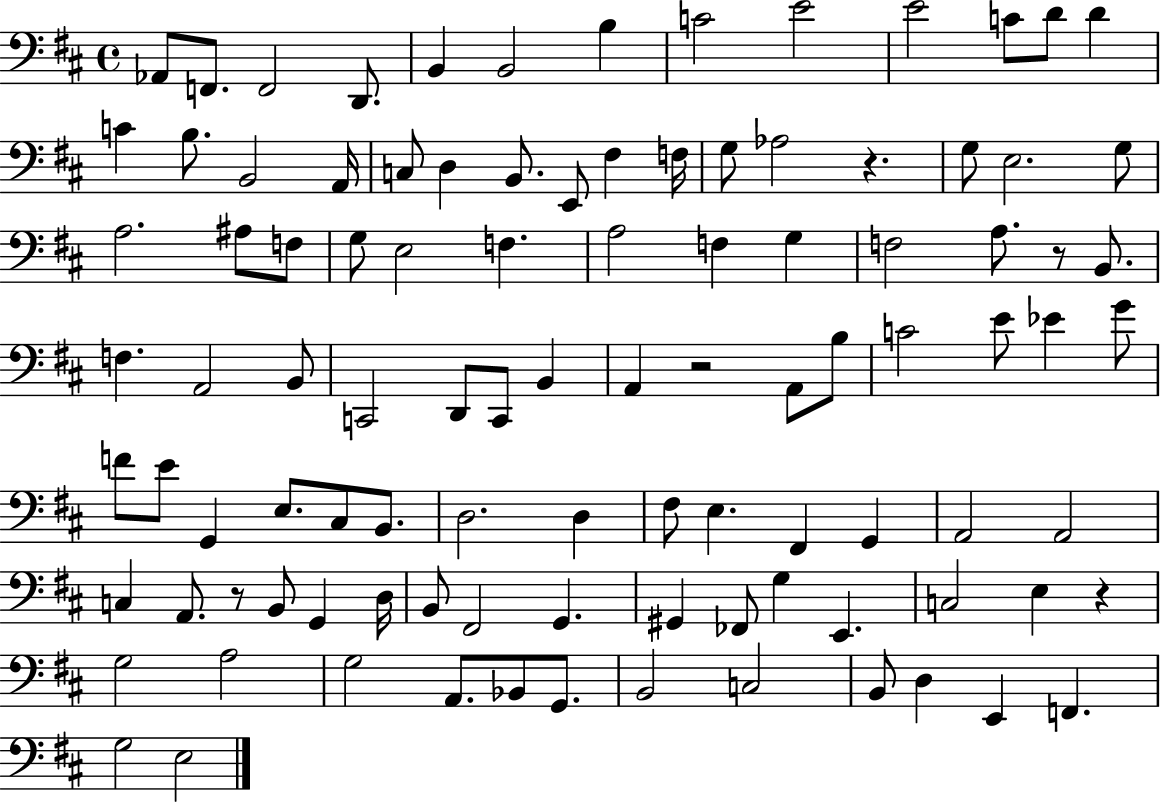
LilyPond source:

{
  \clef bass
  \time 4/4
  \defaultTimeSignature
  \key d \major
  aes,8 f,8. f,2 d,8. | b,4 b,2 b4 | c'2 e'2 | e'2 c'8 d'8 d'4 | \break c'4 b8. b,2 a,16 | c8 d4 b,8. e,8 fis4 f16 | g8 aes2 r4. | g8 e2. g8 | \break a2. ais8 f8 | g8 e2 f4. | a2 f4 g4 | f2 a8. r8 b,8. | \break f4. a,2 b,8 | c,2 d,8 c,8 b,4 | a,4 r2 a,8 b8 | c'2 e'8 ees'4 g'8 | \break f'8 e'8 g,4 e8. cis8 b,8. | d2. d4 | fis8 e4. fis,4 g,4 | a,2 a,2 | \break c4 a,8. r8 b,8 g,4 d16 | b,8 fis,2 g,4. | gis,4 fes,8 g4 e,4. | c2 e4 r4 | \break g2 a2 | g2 a,8. bes,8 g,8. | b,2 c2 | b,8 d4 e,4 f,4. | \break g2 e2 | \bar "|."
}